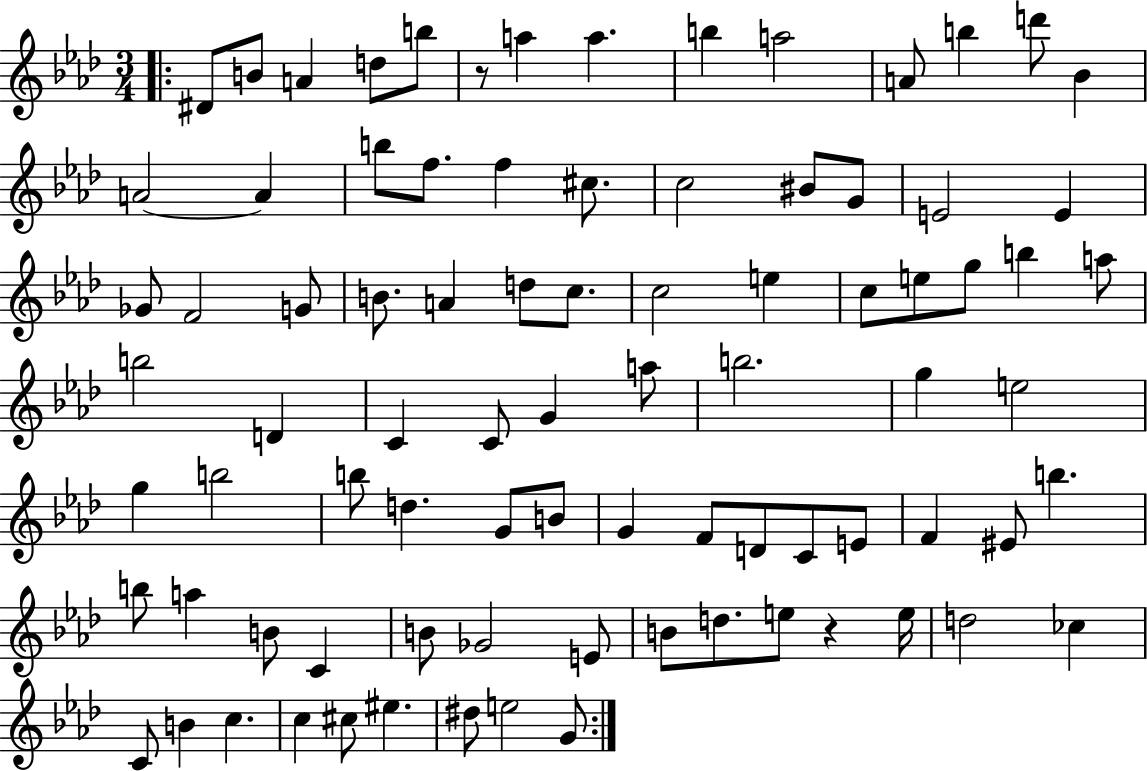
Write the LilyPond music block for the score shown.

{
  \clef treble
  \numericTimeSignature
  \time 3/4
  \key aes \major
  \repeat volta 2 { \bar ".|:" dis'8 b'8 a'4 d''8 b''8 | r8 a''4 a''4. | b''4 a''2 | a'8 b''4 d'''8 bes'4 | \break a'2~ a'4 | b''8 f''8. f''4 cis''8. | c''2 bis'8 g'8 | e'2 e'4 | \break ges'8 f'2 g'8 | b'8. a'4 d''8 c''8. | c''2 e''4 | c''8 e''8 g''8 b''4 a''8 | \break b''2 d'4 | c'4 c'8 g'4 a''8 | b''2. | g''4 e''2 | \break g''4 b''2 | b''8 d''4. g'8 b'8 | g'4 f'8 d'8 c'8 e'8 | f'4 eis'8 b''4. | \break b''8 a''4 b'8 c'4 | b'8 ges'2 e'8 | b'8 d''8. e''8 r4 e''16 | d''2 ces''4 | \break c'8 b'4 c''4. | c''4 cis''8 eis''4. | dis''8 e''2 g'8 | }
}